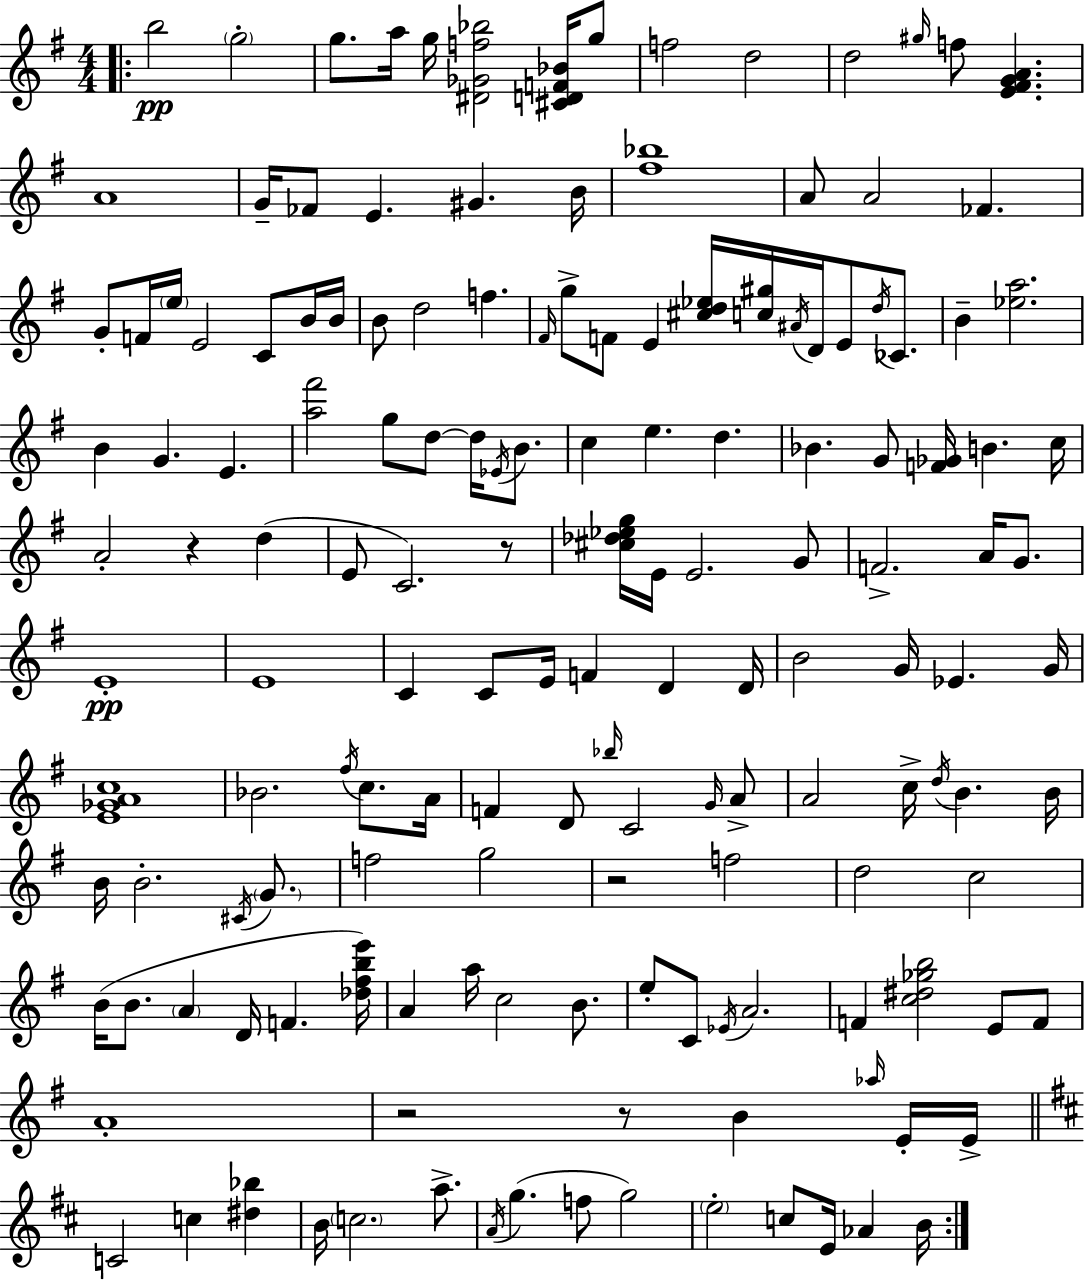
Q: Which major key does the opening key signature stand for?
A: G major